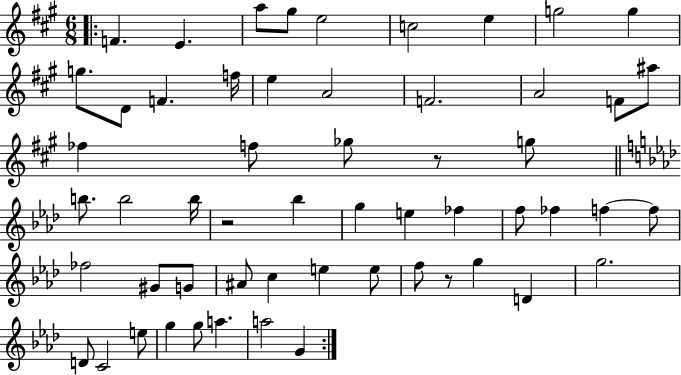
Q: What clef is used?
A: treble